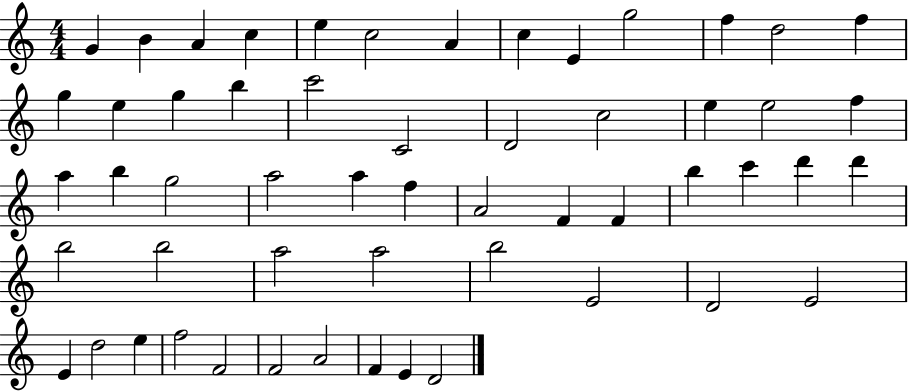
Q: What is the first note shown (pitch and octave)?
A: G4